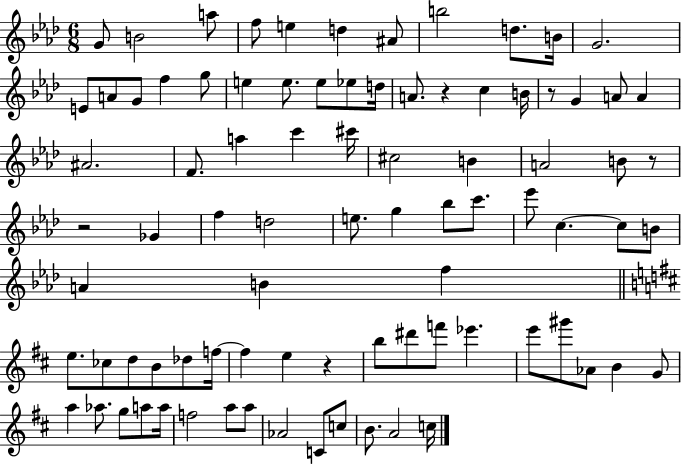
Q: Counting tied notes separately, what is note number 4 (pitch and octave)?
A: F5